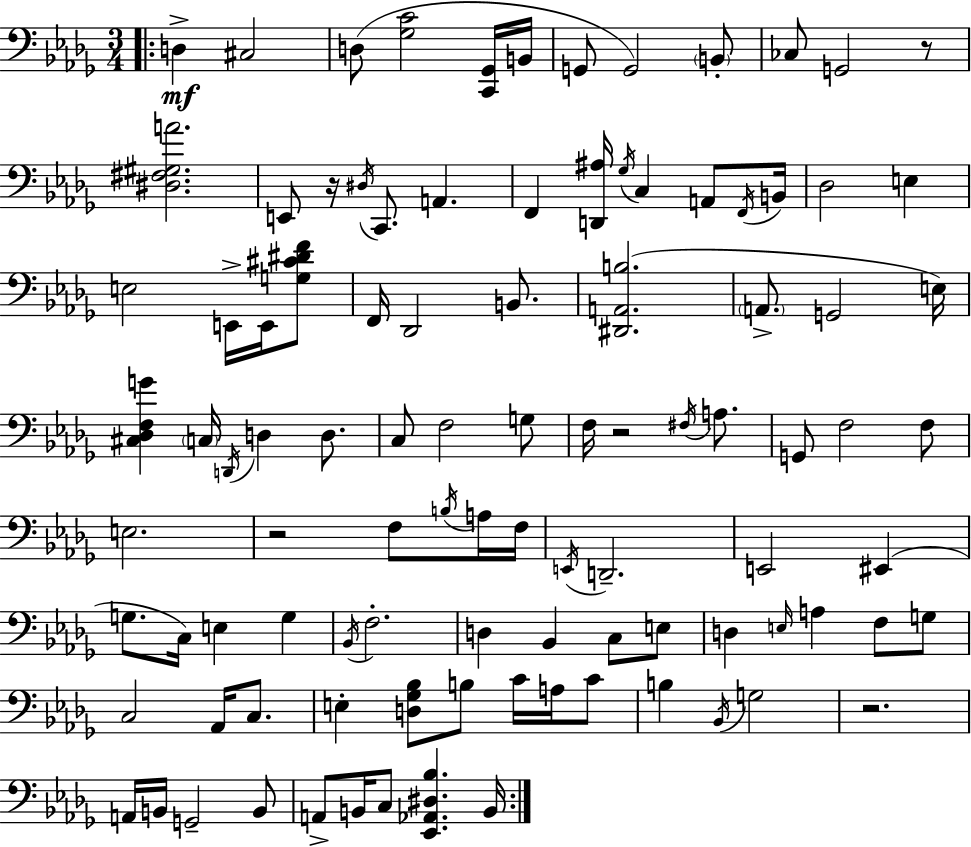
X:1
T:
M:3/4
L:1/8
K:Bbm clef=bass
|: !mf!!accent!=D,2 ^C,4 | (=D, [G,C]4 [C,,G,,]/2 =B,,/2 | =G,, =G,,4) .=B,, | _C, =G,,4 z |
[^D,^F,^G,=A]6 | =E,, z/2 {/^D,/2} C,,3/2 =A,,3 | F,,2 [=D,,^A,]/2 {/G,/2} C,2 =A,, {/F,,/2} =B,,/2 | D,4 =E,2 |
=E,4 !accent!=E,,/2 =E,,/2 [=G,^C^DF] | F,,/2 D,,4 =B,,3/2 | ([^D,,=A,,=B,]6 | !accent!=A,,3/2 =G,,4 =E,/2) |
[^C,D,F,=G]2 =C,/2 {/=D,,/2} =D,2 =D,3/2 | C, F,4 =G, | F,/2 z4 {/^F,/2} =A,3/2 | =G,, F,4 F, |
=E,6 | z4 F, {/=B,/2} =A,/2 F,/2 | {/=E,,/2} !tenuto!=D,,6 | =E,,4 (^E,,2 |
=G,3/2 C,/2) =E,2 =G,2 | {/B,,/2} .F,6 | =D,2 B,,2 C, =E, | =D,2 {=E,/2} =A,2 F, =G, |
C,4 A,,/2 C,3/2 | .=E,2 [=D,G,B,] =B, C/2 =A,/2 C | =B,2 {/_B,,/2} =G,4 | z6 |
=A,,/2 =B,,/2 !tenuto!=G,,4 =B,, | !accent!=A,, =B,,/2 C, [E,,_A,,^D,_B,]3 =B,,/2 :|